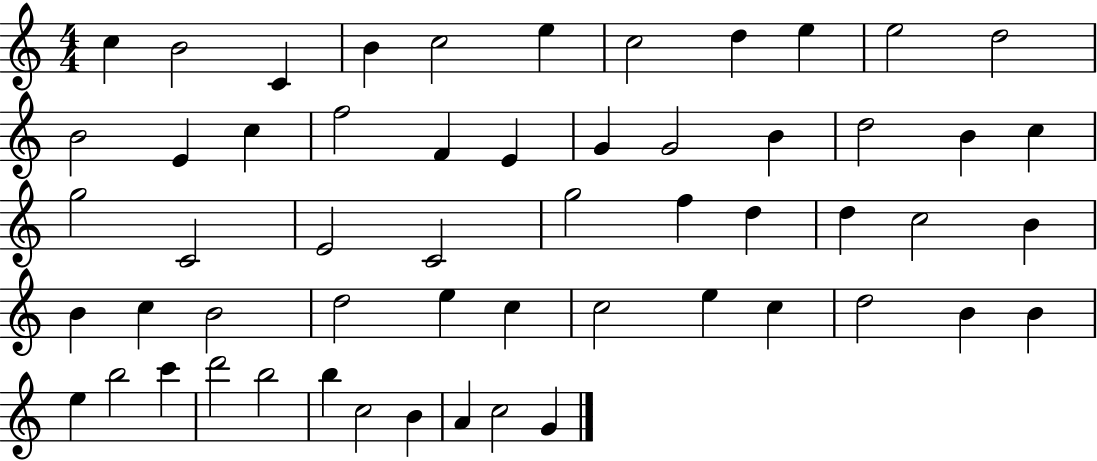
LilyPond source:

{
  \clef treble
  \numericTimeSignature
  \time 4/4
  \key c \major
  c''4 b'2 c'4 | b'4 c''2 e''4 | c''2 d''4 e''4 | e''2 d''2 | \break b'2 e'4 c''4 | f''2 f'4 e'4 | g'4 g'2 b'4 | d''2 b'4 c''4 | \break g''2 c'2 | e'2 c'2 | g''2 f''4 d''4 | d''4 c''2 b'4 | \break b'4 c''4 b'2 | d''2 e''4 c''4 | c''2 e''4 c''4 | d''2 b'4 b'4 | \break e''4 b''2 c'''4 | d'''2 b''2 | b''4 c''2 b'4 | a'4 c''2 g'4 | \break \bar "|."
}